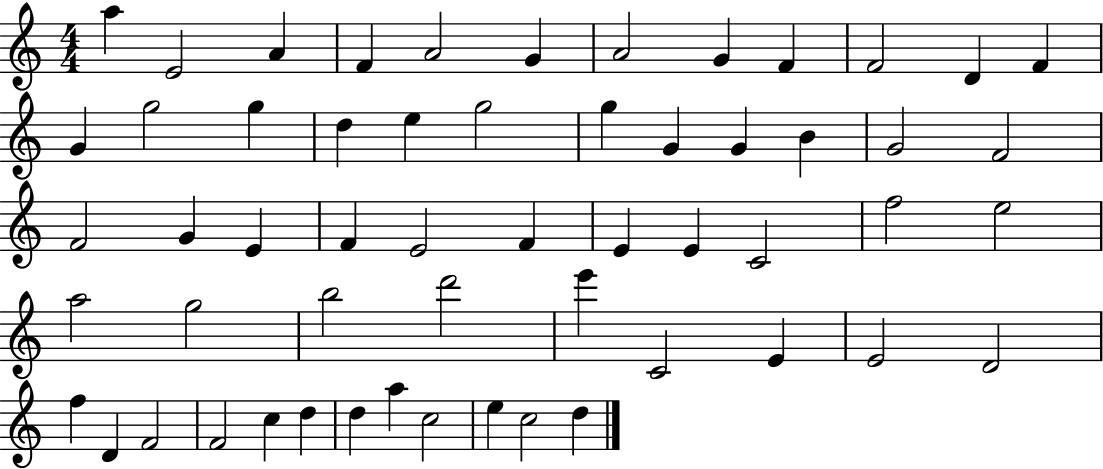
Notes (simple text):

A5/q E4/h A4/q F4/q A4/h G4/q A4/h G4/q F4/q F4/h D4/q F4/q G4/q G5/h G5/q D5/q E5/q G5/h G5/q G4/q G4/q B4/q G4/h F4/h F4/h G4/q E4/q F4/q E4/h F4/q E4/q E4/q C4/h F5/h E5/h A5/h G5/h B5/h D6/h E6/q C4/h E4/q E4/h D4/h F5/q D4/q F4/h F4/h C5/q D5/q D5/q A5/q C5/h E5/q C5/h D5/q